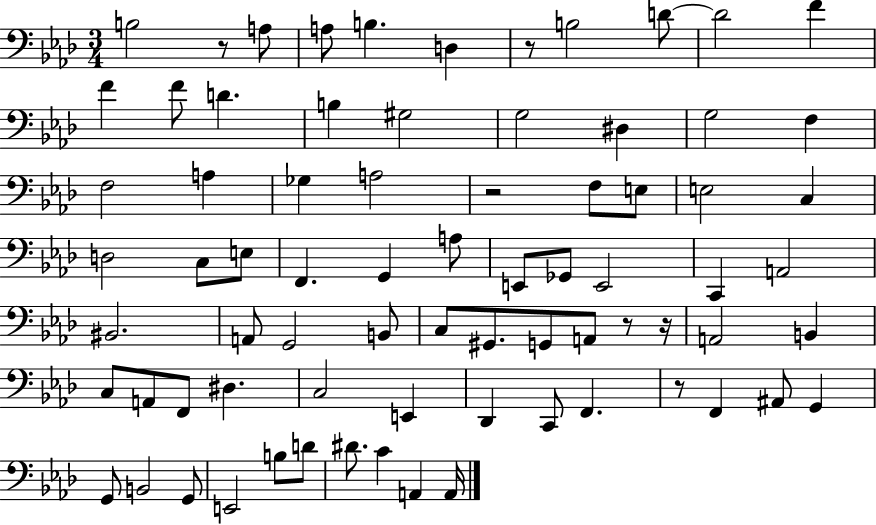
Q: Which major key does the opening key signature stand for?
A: Ab major